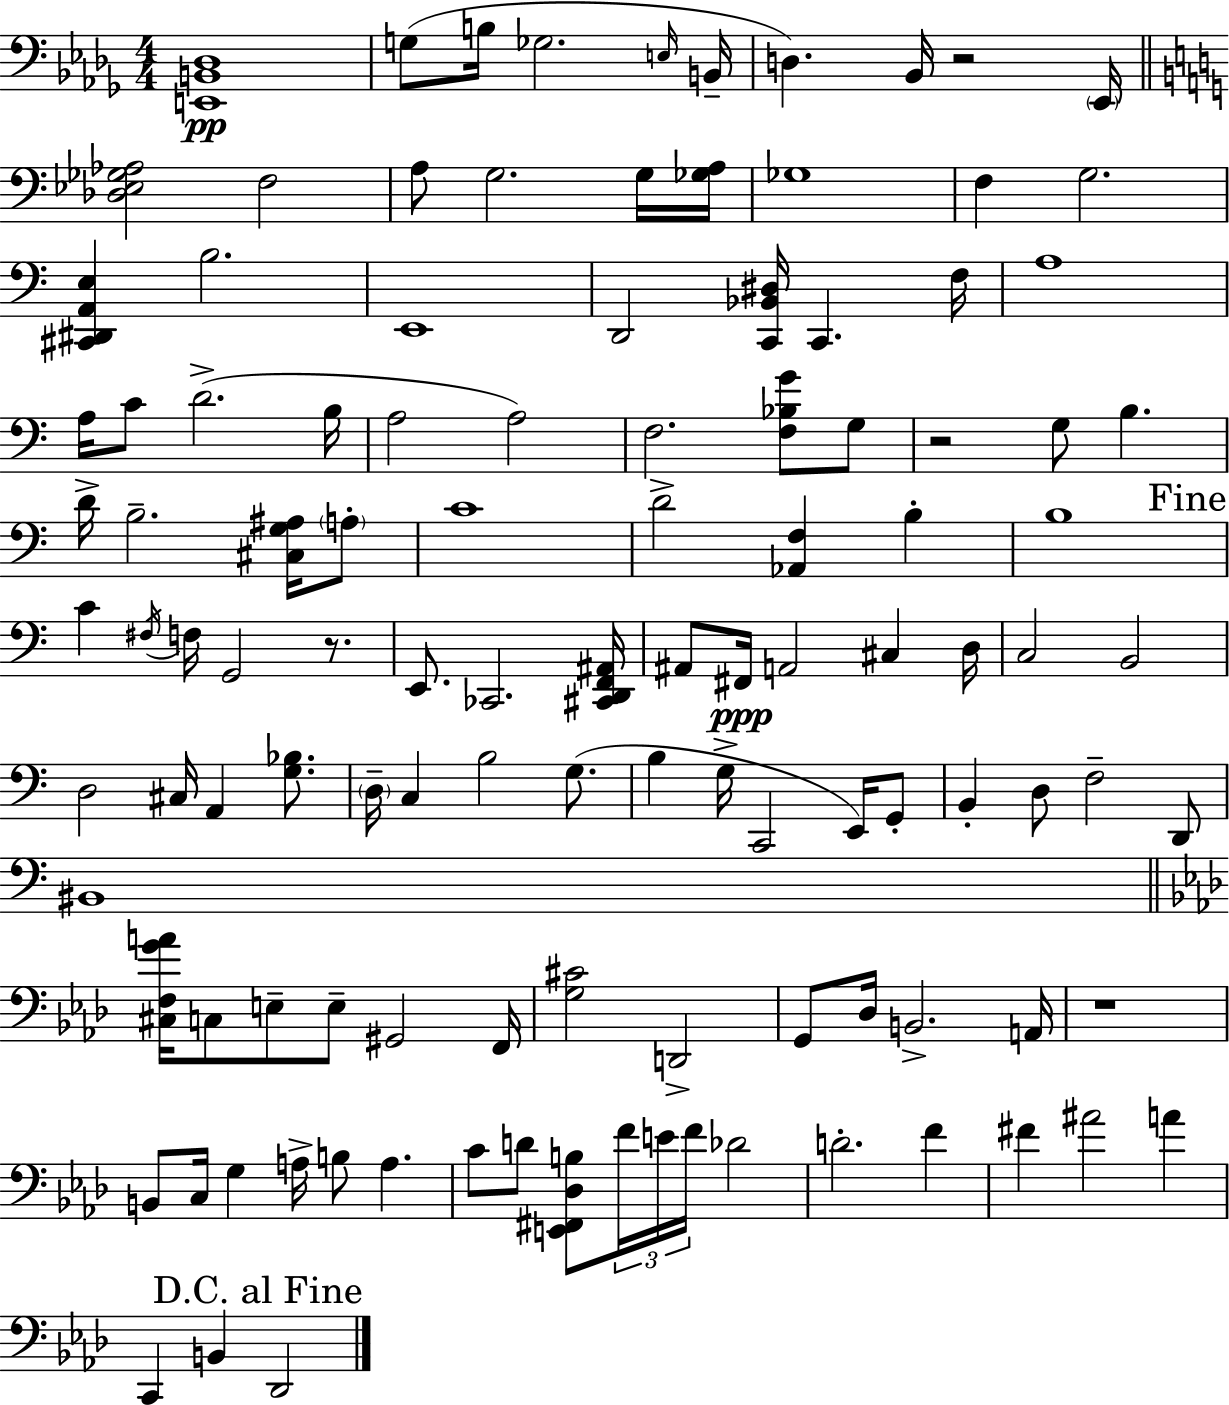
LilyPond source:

{
  \clef bass
  \numericTimeSignature
  \time 4/4
  \key bes \minor
  <e, b, des>1\pp | g8( b16 ges2. \grace { e16 } b,16-- | d4.) bes,16 r2 \parenthesize ees,16 | \bar "||" \break \key c \major <des ees ges aes>2 f2 | a8 g2. g16 <ges a>16 | ges1 | f4 g2. | \break <cis, dis, a, e>4 b2. | e,1 | d,2 <c, bes, dis>16 c,4. f16 | a1 | \break a16 c'8 d'2.->( b16 | a2 a2) | f2. <f bes g'>8 g8 | r2 g8 b4. | \break d'16-> b2.-- <cis g ais>16 \parenthesize a8-. | c'1 | d'2-> <aes, f>4 b4-. | b1 | \break \once \override Score.RehearsalMark.break-visibility = #begin-of-line-invisible \once \override Score.RehearsalMark.self-alignment-X = #RIGHT \mark "Fine" c'4 \acciaccatura { fis16 } f16 g,2 r8. | e,8. ces,2. <cis, d, f, ais,>16 | ais,8 fis,16\ppp a,2 cis4 d16 | c2 b,2 | \break d2 cis16 a,4 <g bes>8. | \parenthesize d16-- c4 b2 g8.( | b4 g16-> c,2 e,16) g,8-. | b,4-. d8 f2-- d,8 | \break bis,1 | \bar "||" \break \key aes \major <cis f g' a'>16 c8 e8-- e8-- gis,2 f,16 | <g cis'>2 d,2-> | g,8 des16 b,2.-> a,16 | r1 | \break b,8 c16 g4 a16-> b8 a4. | c'8 d'8 <e, fis, des b>8 \tuplet 3/2 { f'16 e'16 f'16 } des'2 | d'2.-. f'4 | fis'4 ais'2 a'4 | \break c,4 b,4 des,2 | \once \override Score.RehearsalMark.break-visibility = #begin-of-line-invisible \once \override Score.RehearsalMark.self-alignment-X = #RIGHT \mark "D.C. al Fine" \bar "|."
}